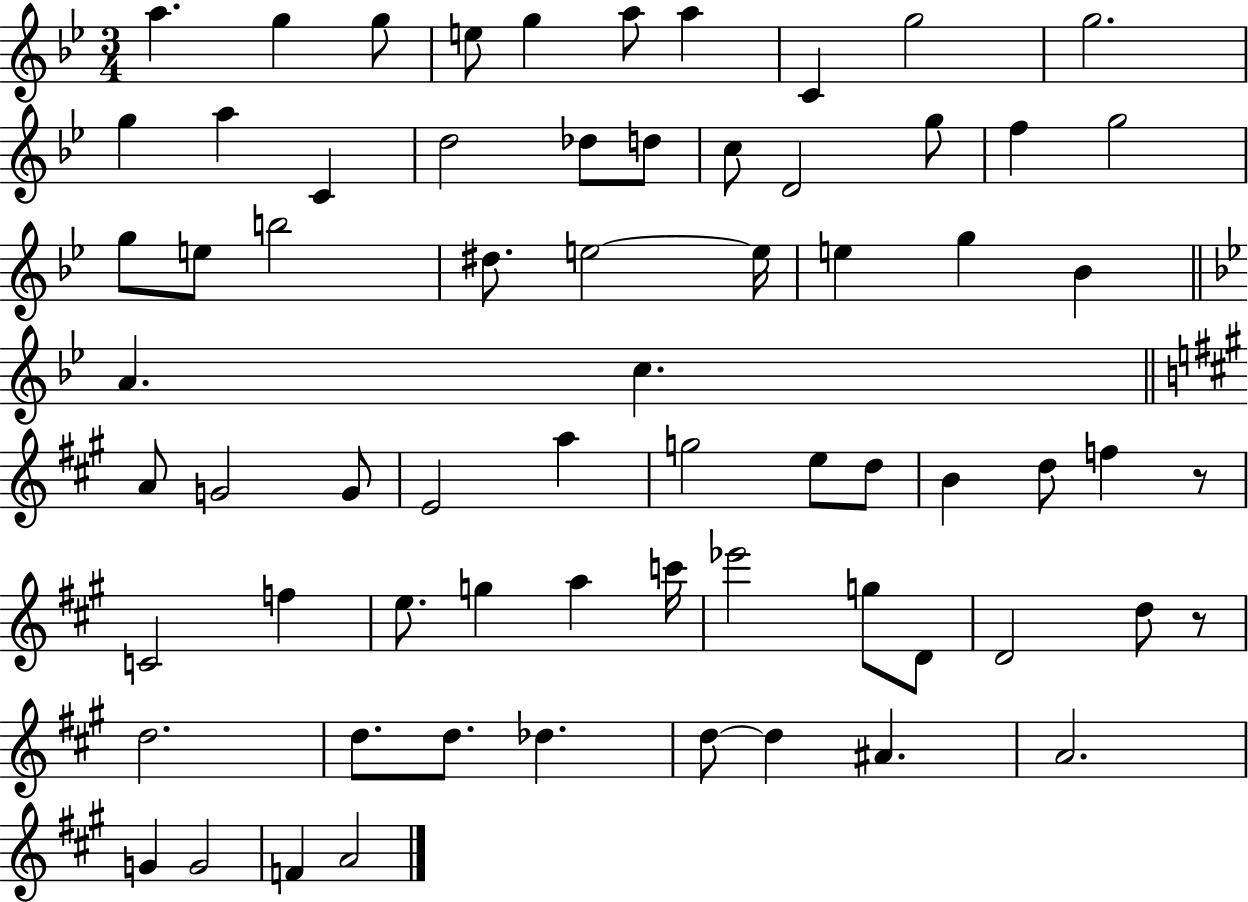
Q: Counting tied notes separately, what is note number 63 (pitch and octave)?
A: G4